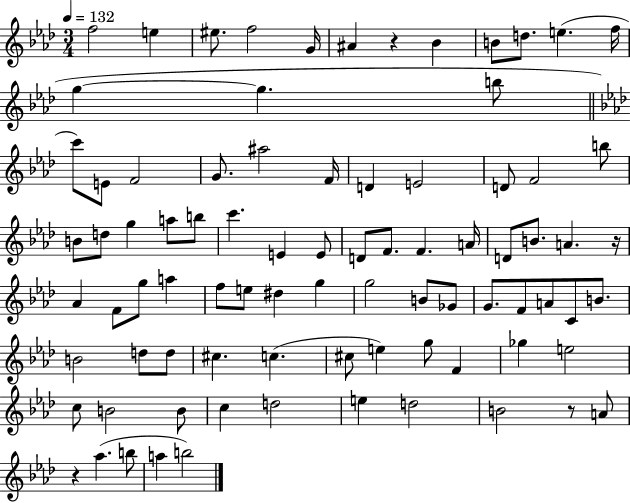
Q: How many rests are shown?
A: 4